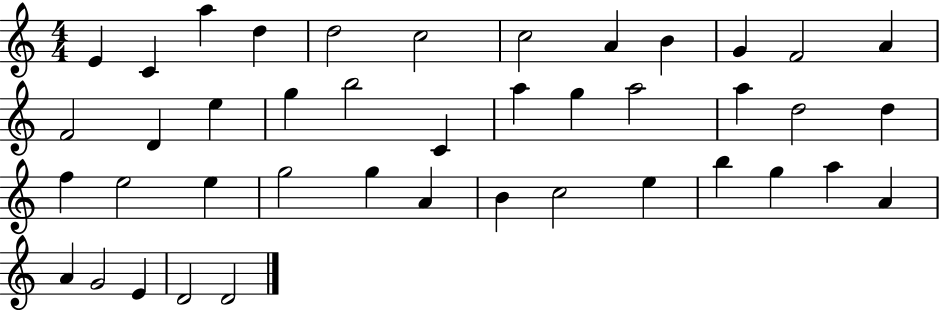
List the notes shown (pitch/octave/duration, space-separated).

E4/q C4/q A5/q D5/q D5/h C5/h C5/h A4/q B4/q G4/q F4/h A4/q F4/h D4/q E5/q G5/q B5/h C4/q A5/q G5/q A5/h A5/q D5/h D5/q F5/q E5/h E5/q G5/h G5/q A4/q B4/q C5/h E5/q B5/q G5/q A5/q A4/q A4/q G4/h E4/q D4/h D4/h